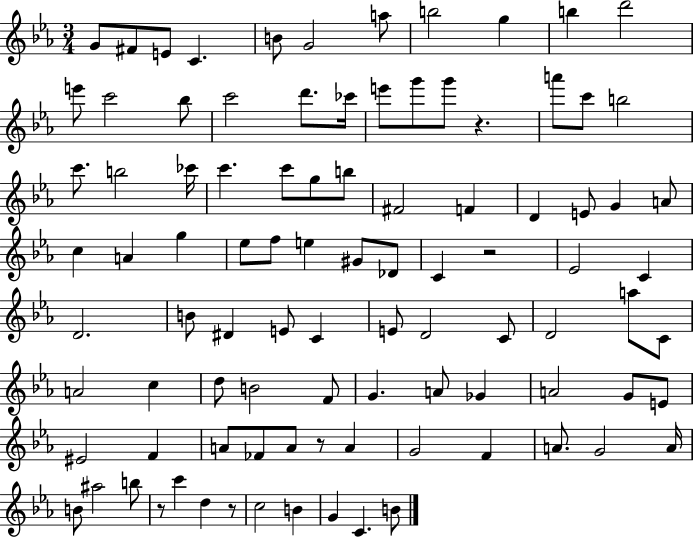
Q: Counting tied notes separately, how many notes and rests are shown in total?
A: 95